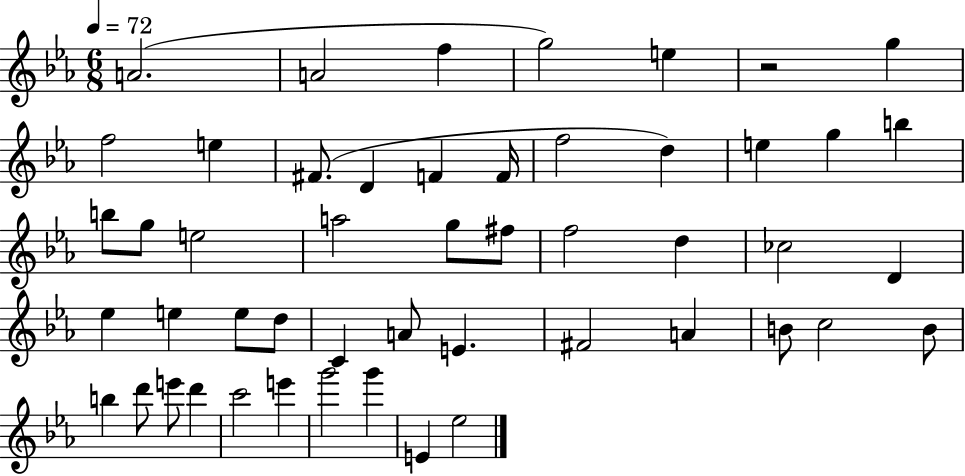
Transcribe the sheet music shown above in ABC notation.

X:1
T:
M:6/8
L:1/8
Q:1/4=72
K:Eb
(=A6 | =A4 f2 | g4) =e2 | z4 g2 |
f4 =e2 | (^F3/2 D2 =F2 =F/2 | f4 d2) | =e2 g2 =b2 |
=b g =e4 | =a4 g ^f | f4 d2 | _c4 D2 |
e2 =e2 =e d | C2 =A =E3 | ^F4 =A2 | =B c4 =B |
=b2 d' =e' d'2 | c'4 =e'2 | g'4 g'2 | =E2 _e4 |]